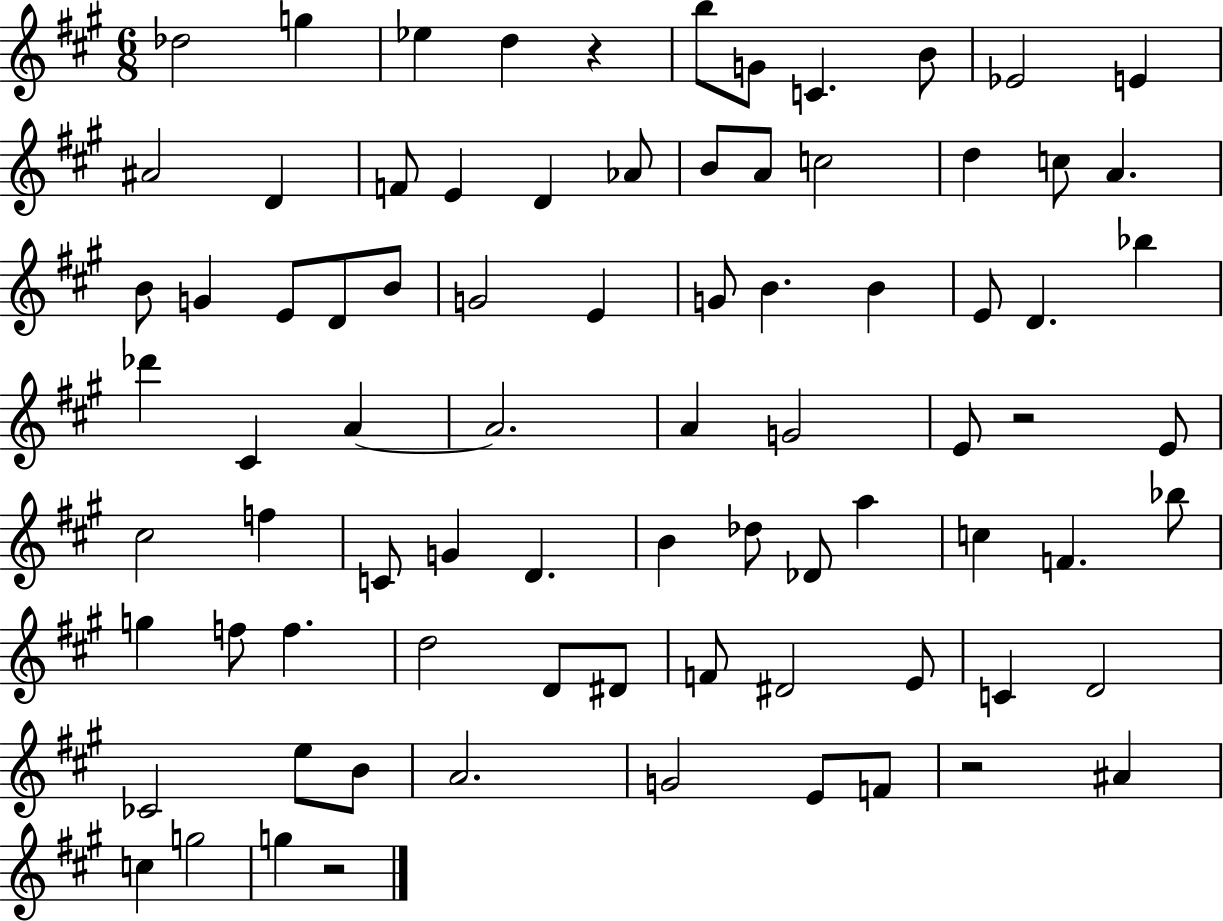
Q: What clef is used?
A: treble